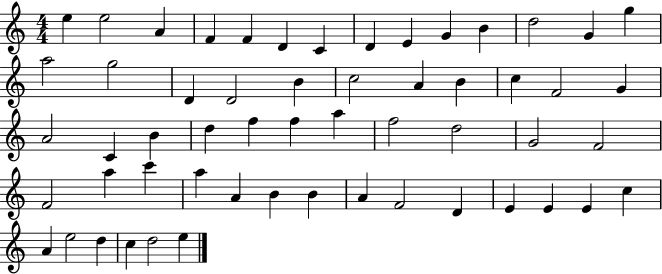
{
  \clef treble
  \numericTimeSignature
  \time 4/4
  \key c \major
  e''4 e''2 a'4 | f'4 f'4 d'4 c'4 | d'4 e'4 g'4 b'4 | d''2 g'4 g''4 | \break a''2 g''2 | d'4 d'2 b'4 | c''2 a'4 b'4 | c''4 f'2 g'4 | \break a'2 c'4 b'4 | d''4 f''4 f''4 a''4 | f''2 d''2 | g'2 f'2 | \break f'2 a''4 c'''4 | a''4 a'4 b'4 b'4 | a'4 f'2 d'4 | e'4 e'4 e'4 c''4 | \break a'4 e''2 d''4 | c''4 d''2 e''4 | \bar "|."
}